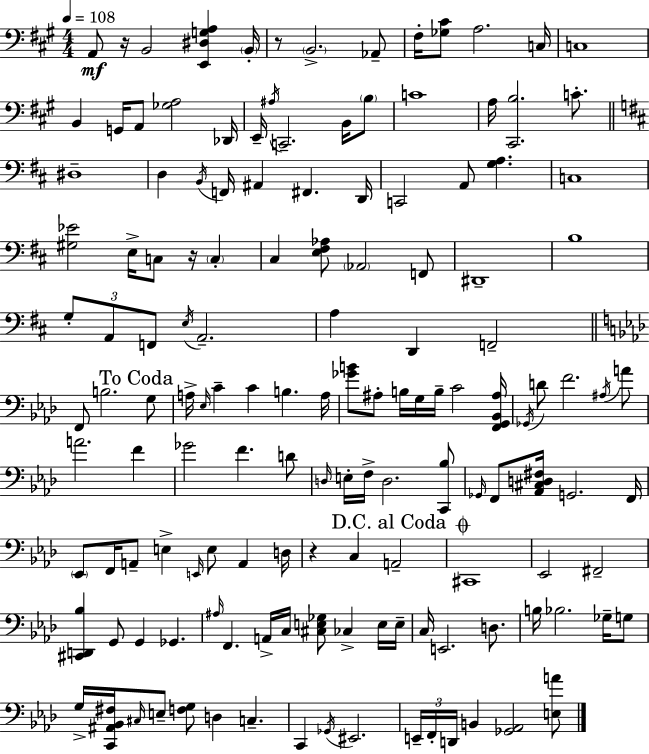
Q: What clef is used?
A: bass